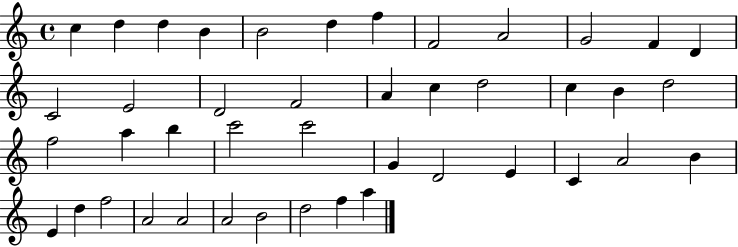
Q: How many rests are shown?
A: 0